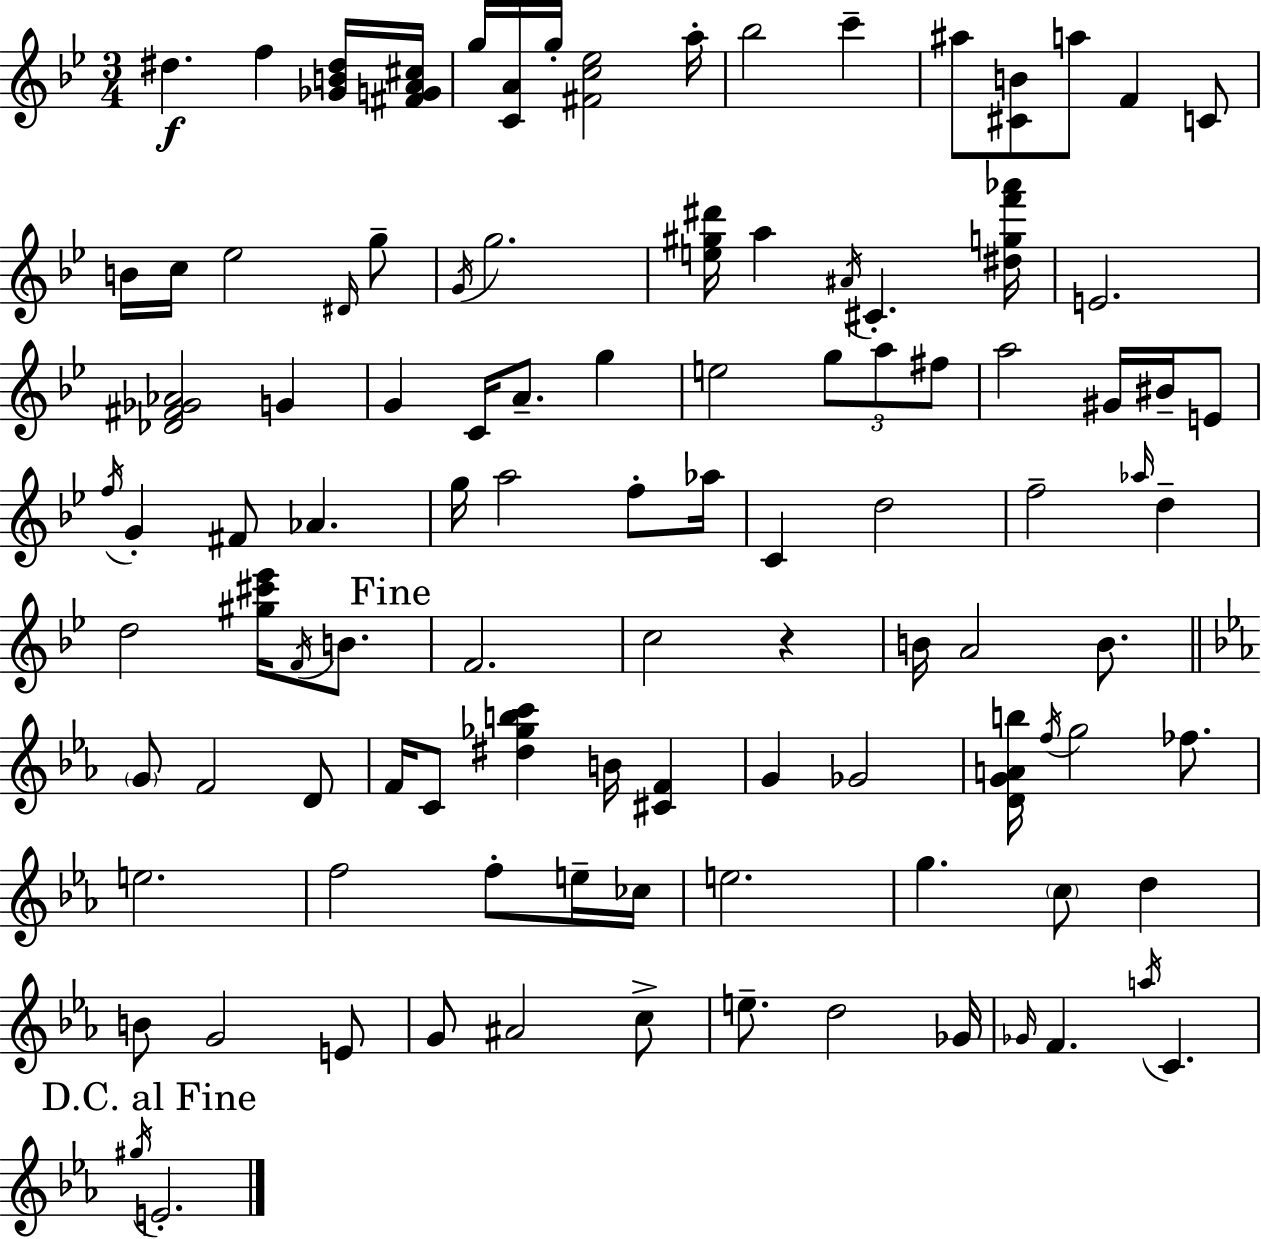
D#5/q. F5/q [Gb4,B4,D#5]/s [F#4,G4,A4,C#5]/s G5/s [C4,A4]/s G5/s [F#4,C5,Eb5]/h A5/s Bb5/h C6/q A#5/e [C#4,B4]/e A5/e F4/q C4/e B4/s C5/s Eb5/h {D#4/s} G5/e {G4/s} G5/h. [E5,G#5,D#6]/s A5/q {A#4/s} C#4/q. [D#5,G5,F6,Ab6]/s E4/h. [Db4,F#4,Gb4,Ab4]/h G4/q G4/q C4/s A4/e. G5/q E5/h 3(G5/e A5/e F#5/e) A5/h G#4/s B#4/s E4/e {F5/s} G4/q F#4/e Ab4/q. G5/s A5/h F5/e Ab5/s C4/q D5/h F5/h {Ab5/s} D5/q D5/h [G#5,C#6,Eb6]/s {F4/s} B4/e. F4/h. C5/h R/q B4/s A4/h B4/e. G4/e F4/h D4/e F4/s C4/e [D#5,Gb5,B5,C6]/q B4/s [C#4,F4]/q G4/q Gb4/h [D4,G4,A4,B5]/s {F5/s} G5/h Fb5/e. E5/h. F5/h F5/e E5/s Cb5/s E5/h. G5/q. C5/e D5/q B4/e G4/h E4/e G4/e A#4/h C5/e E5/e. D5/h Gb4/s {Gb4/s} F4/q. {A5/s} C4/q. {G#5/s} E4/h.